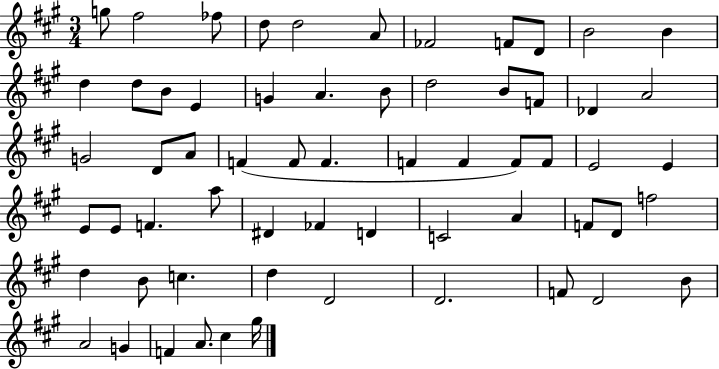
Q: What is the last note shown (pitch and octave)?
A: G#5